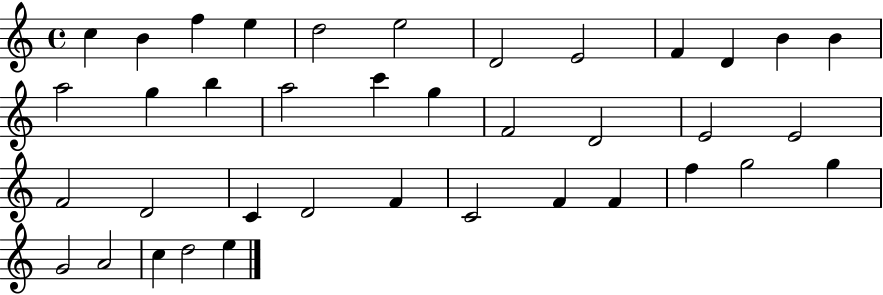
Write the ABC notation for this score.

X:1
T:
M:C
L:1/8
K:C
c2 B2 f2 e2 | d4 e4 | D4 E4 | F2 D2 B2 B2 |
a4 g2 b2 | a4 c'2 g2 | F4 D4 | E4 E4 |
F4 D4 | C2 D4 F2 | C4 F2 F2 | f2 g4 g2 |
G4 A4 | c2 d4 e2 |]